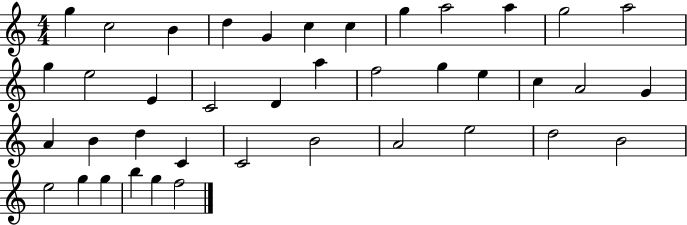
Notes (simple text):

G5/q C5/h B4/q D5/q G4/q C5/q C5/q G5/q A5/h A5/q G5/h A5/h G5/q E5/h E4/q C4/h D4/q A5/q F5/h G5/q E5/q C5/q A4/h G4/q A4/q B4/q D5/q C4/q C4/h B4/h A4/h E5/h D5/h B4/h E5/h G5/q G5/q B5/q G5/q F5/h